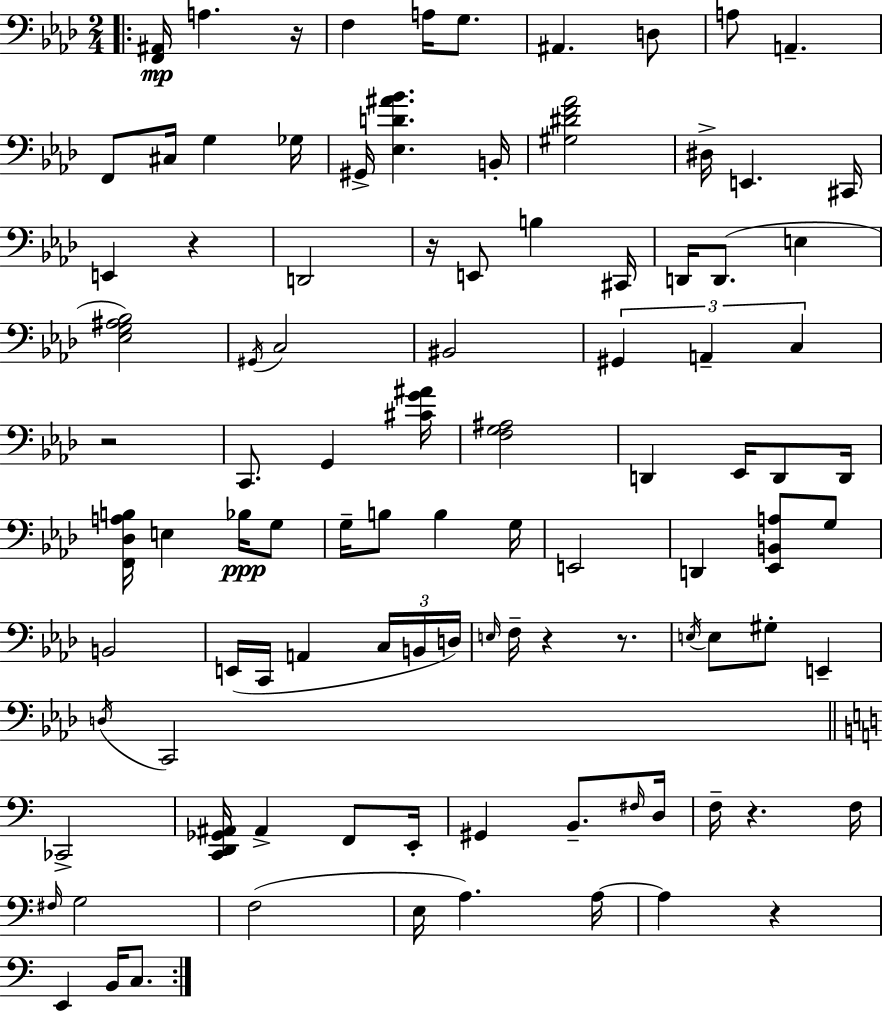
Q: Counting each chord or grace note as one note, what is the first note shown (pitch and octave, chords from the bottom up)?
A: [F2,A#2]